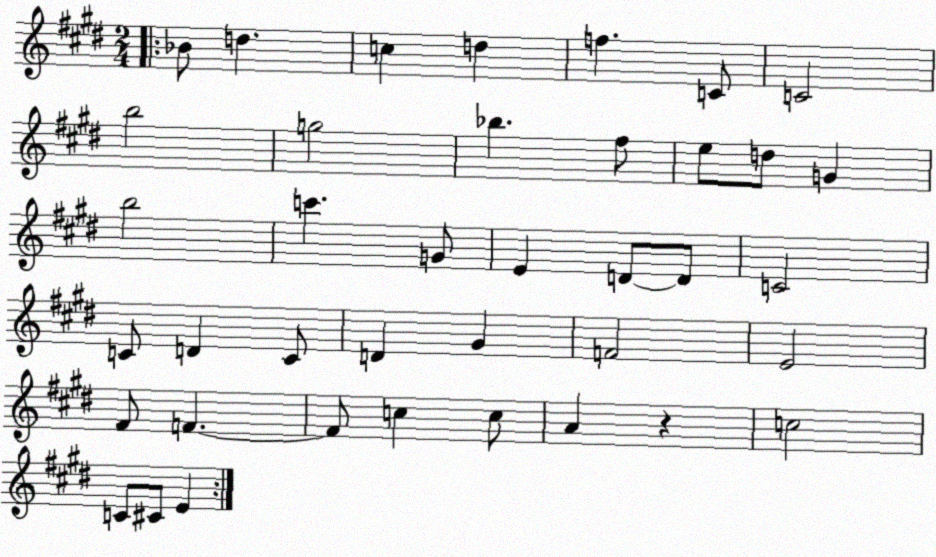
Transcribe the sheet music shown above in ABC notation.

X:1
T:
M:2/4
L:1/8
K:E
|: _B =d3 | =c2 =d2 | =f3 =C | =C4 |
b4 | =g4 | _b3 f | e =d =G2 |
b4 | =c'3 =G | E2 =D- =D | =C4 |
=C =D2 =C | =D2 G2 | =F4 | E4 |
F =F3- | =F =c2 =c | A2 z2 | =c4 |
=C ^C E2 :|